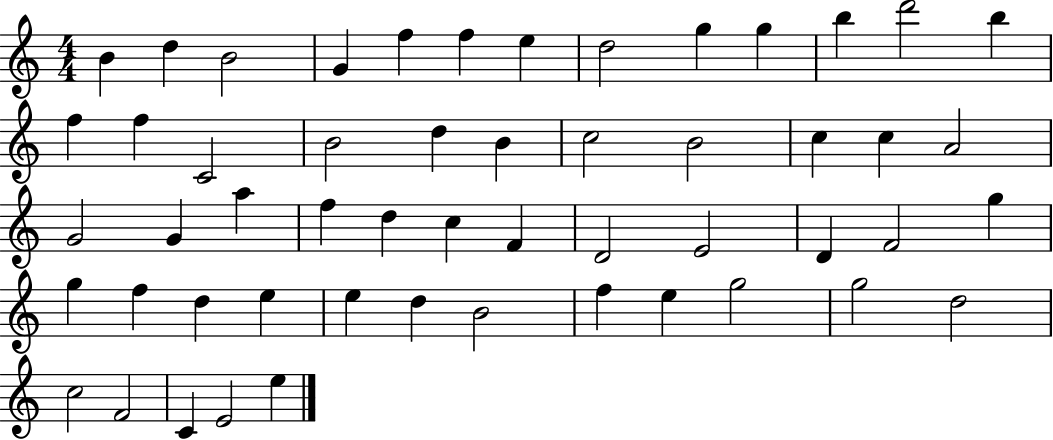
X:1
T:
M:4/4
L:1/8
K:C
B2 d2 B4 | G2 f2 f2 e2 | d4 g2 g2 | b2 d'4 b2 |
f2 f2 C4 | B4 d2 B2 | c4 B4 | c2 c2 A4 |
G4 G2 a2 | f2 d2 c2 F2 | D4 E4 | D2 F4 g2 |
g2 f2 d2 e2 | e2 d2 B4 | f2 e2 g4 | g4 d4 |
c4 F4 | C2 E4 e2 |]